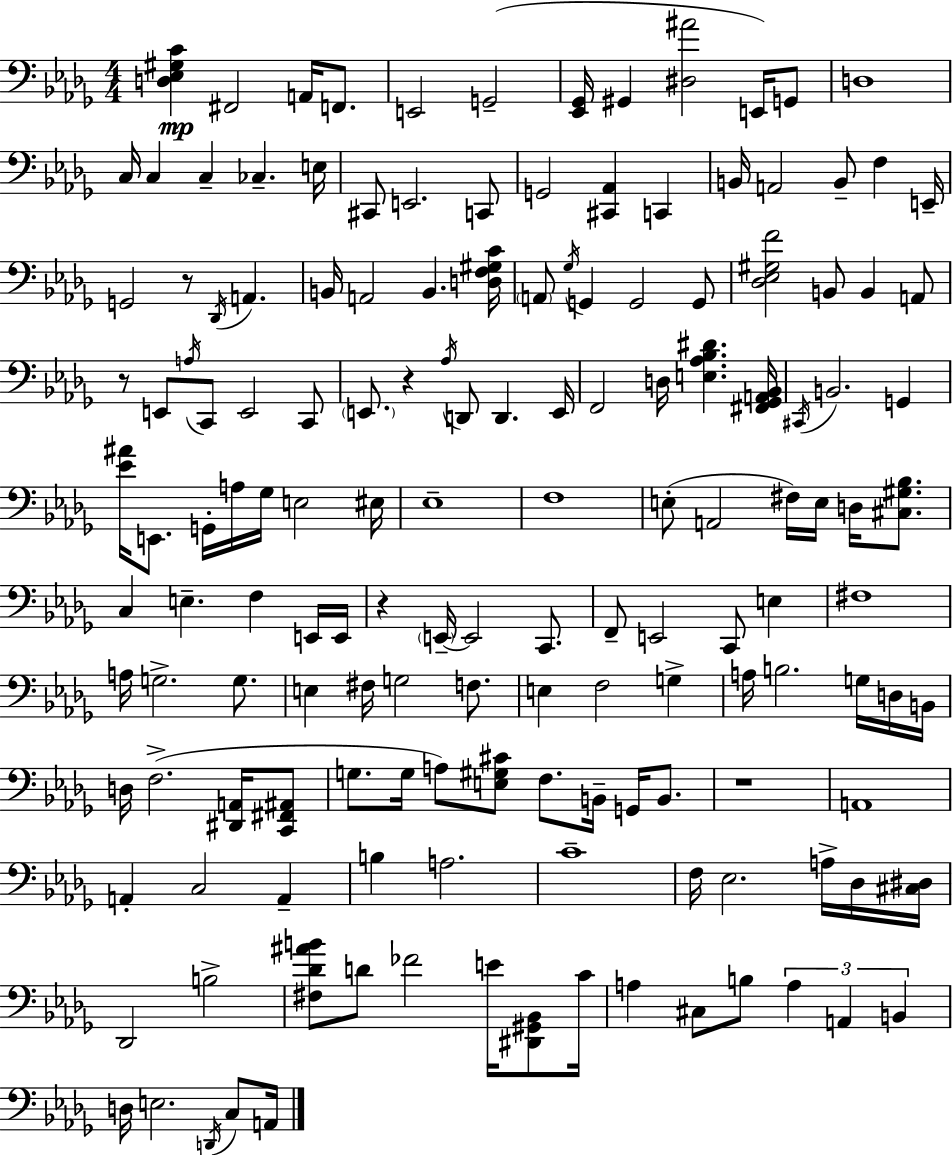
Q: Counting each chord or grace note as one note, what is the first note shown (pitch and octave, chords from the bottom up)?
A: [D3,Eb3,G#3,C4]